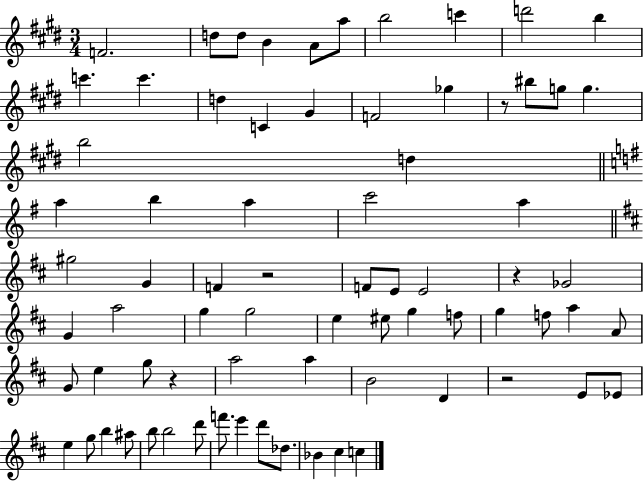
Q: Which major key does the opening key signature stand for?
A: E major